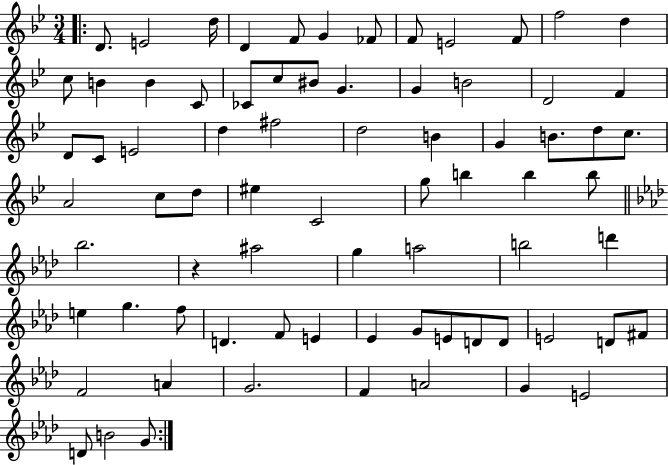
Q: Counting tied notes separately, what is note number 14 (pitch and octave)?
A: B4